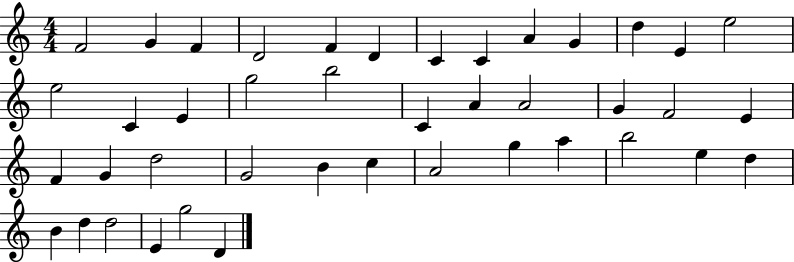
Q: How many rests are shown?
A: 0